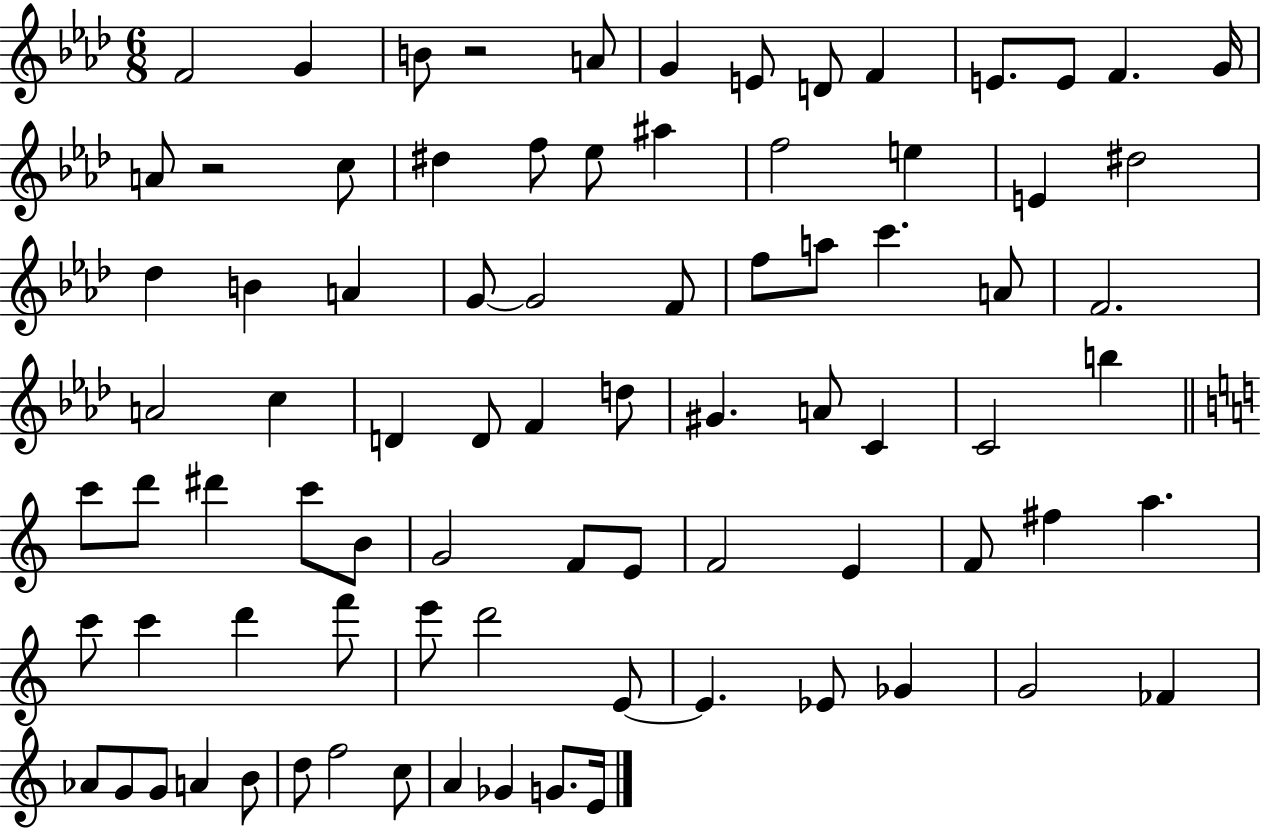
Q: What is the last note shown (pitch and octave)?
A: E4